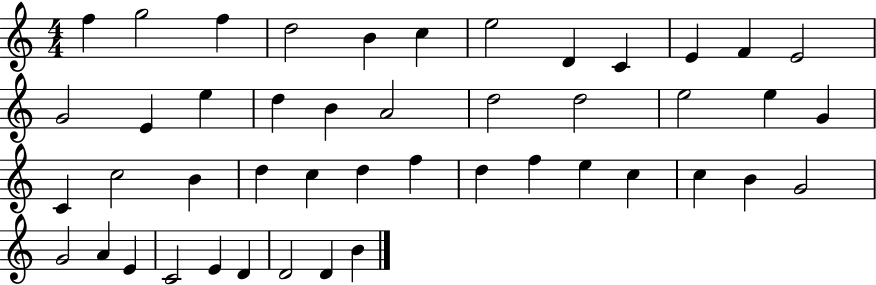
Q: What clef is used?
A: treble